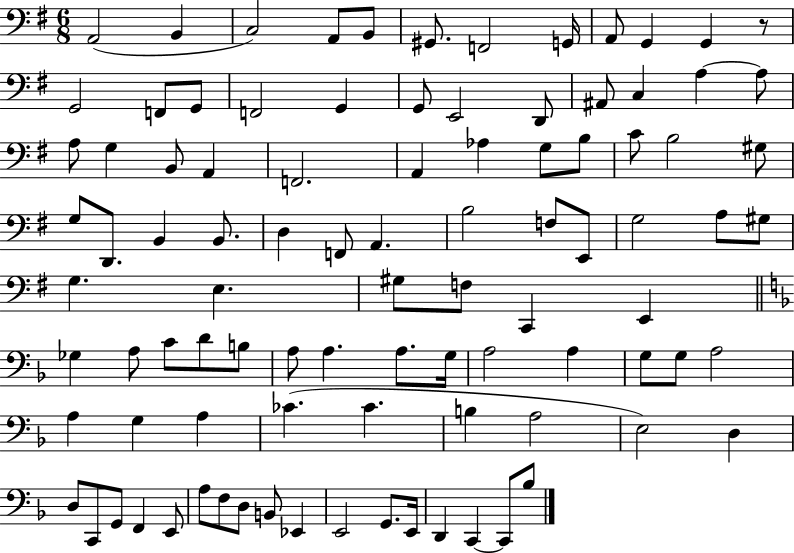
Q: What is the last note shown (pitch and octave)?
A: Bb3